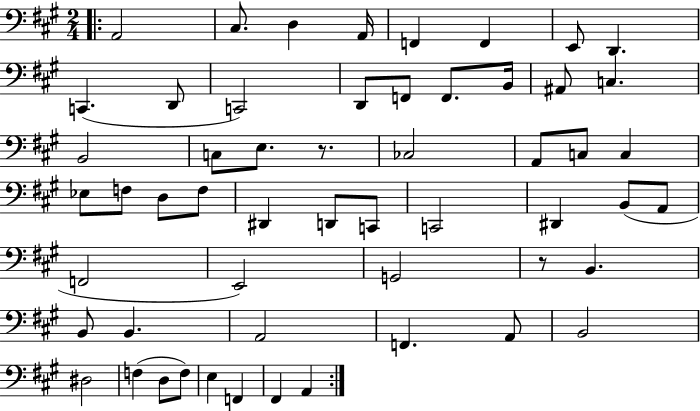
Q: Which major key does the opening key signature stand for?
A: A major